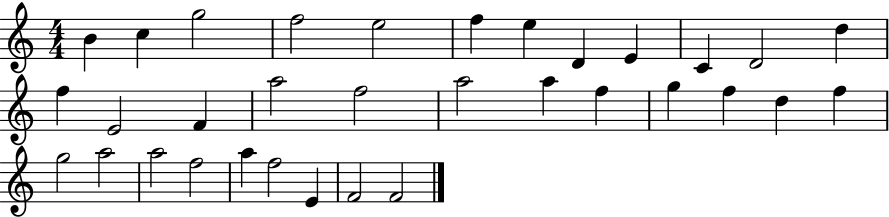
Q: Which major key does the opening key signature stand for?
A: C major